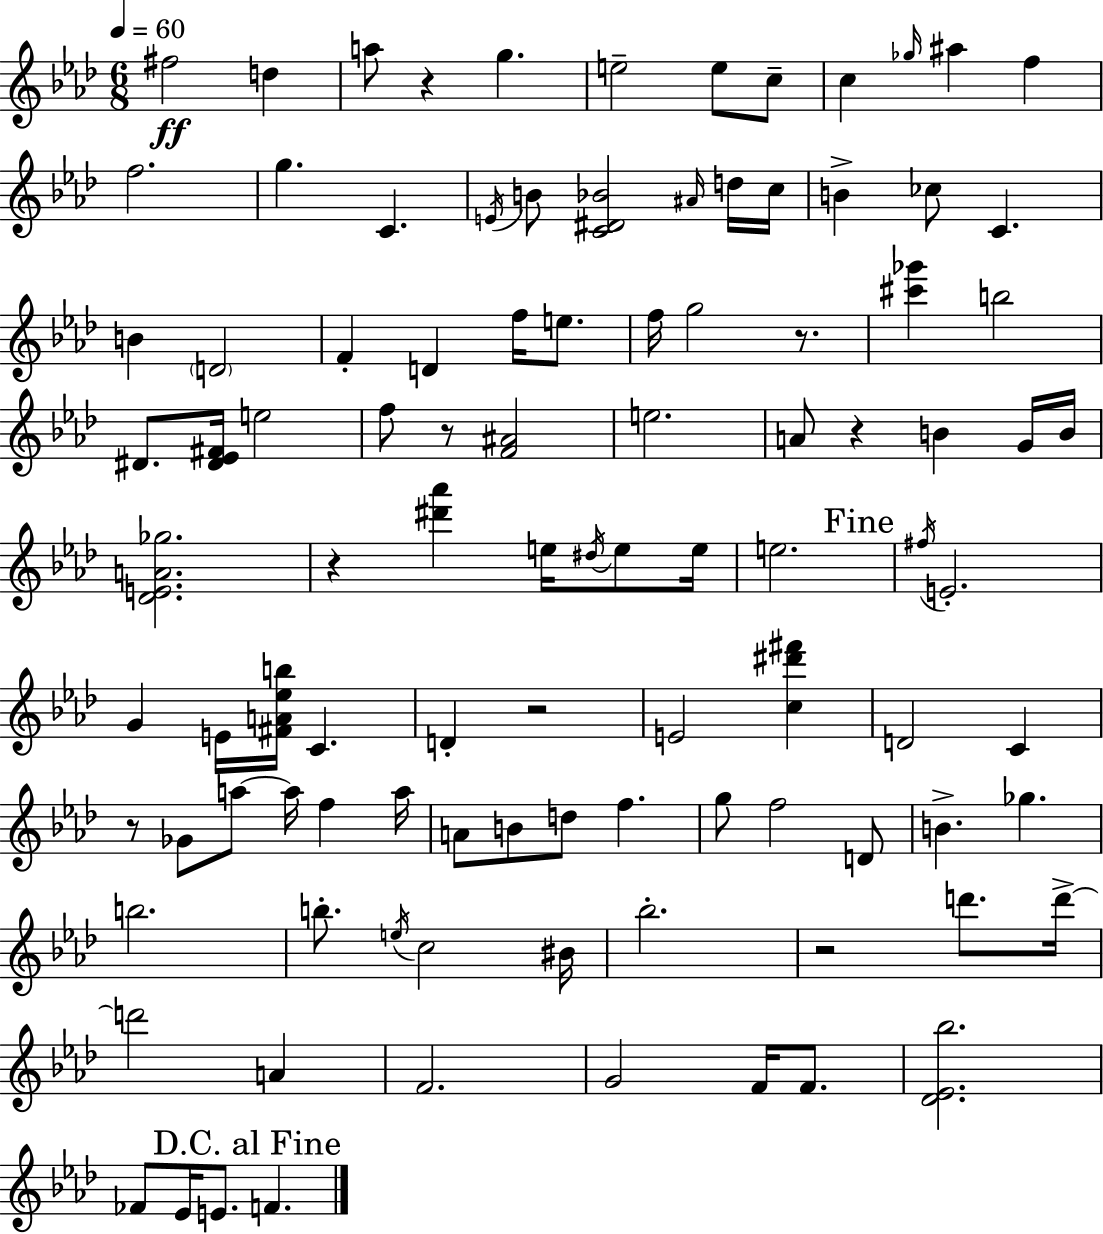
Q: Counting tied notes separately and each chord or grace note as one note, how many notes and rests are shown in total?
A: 102